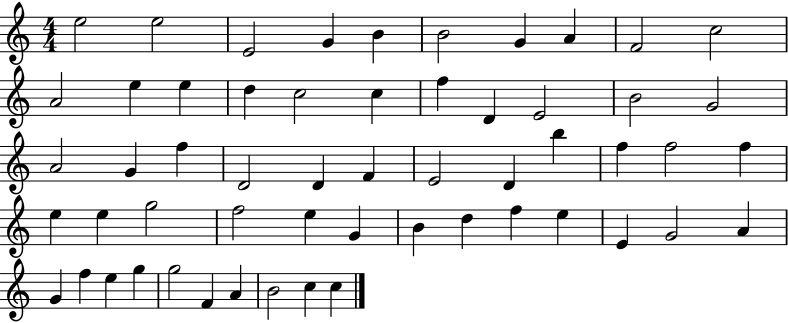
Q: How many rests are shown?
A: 0